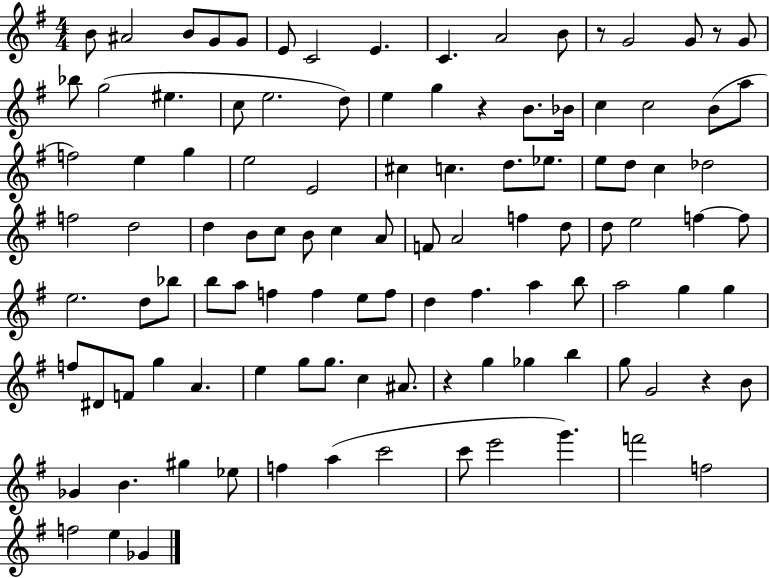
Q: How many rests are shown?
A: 5